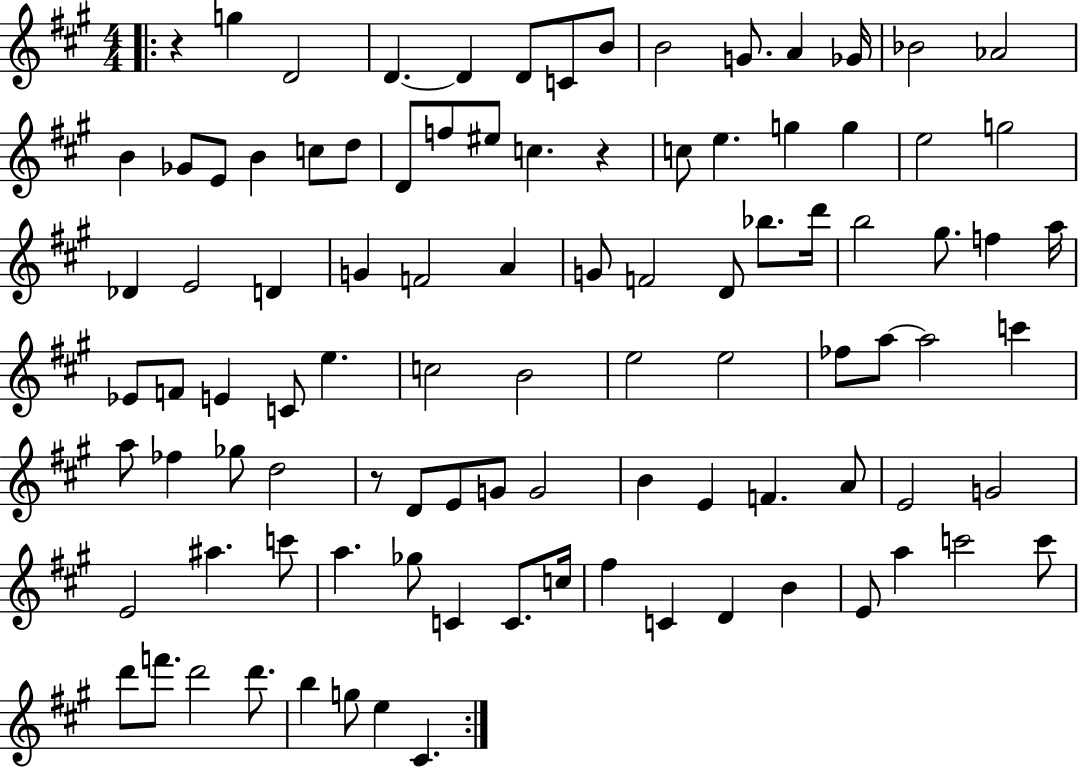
R/q G5/q D4/h D4/q. D4/q D4/e C4/e B4/e B4/h G4/e. A4/q Gb4/s Bb4/h Ab4/h B4/q Gb4/e E4/e B4/q C5/e D5/e D4/e F5/e E#5/e C5/q. R/q C5/e E5/q. G5/q G5/q E5/h G5/h Db4/q E4/h D4/q G4/q F4/h A4/q G4/e F4/h D4/e Bb5/e. D6/s B5/h G#5/e. F5/q A5/s Eb4/e F4/e E4/q C4/e E5/q. C5/h B4/h E5/h E5/h Fb5/e A5/e A5/h C6/q A5/e Fb5/q Gb5/e D5/h R/e D4/e E4/e G4/e G4/h B4/q E4/q F4/q. A4/e E4/h G4/h E4/h A#5/q. C6/e A5/q. Gb5/e C4/q C4/e. C5/s F#5/q C4/q D4/q B4/q E4/e A5/q C6/h C6/e D6/e F6/e. D6/h D6/e. B5/q G5/e E5/q C#4/q.